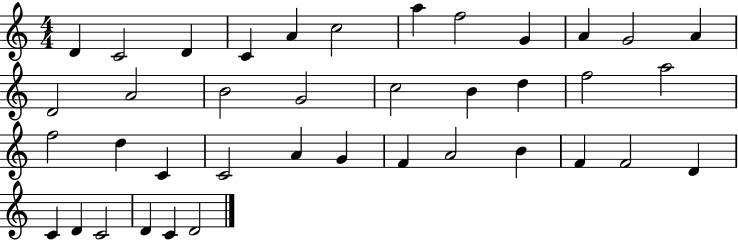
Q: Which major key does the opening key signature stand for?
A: C major